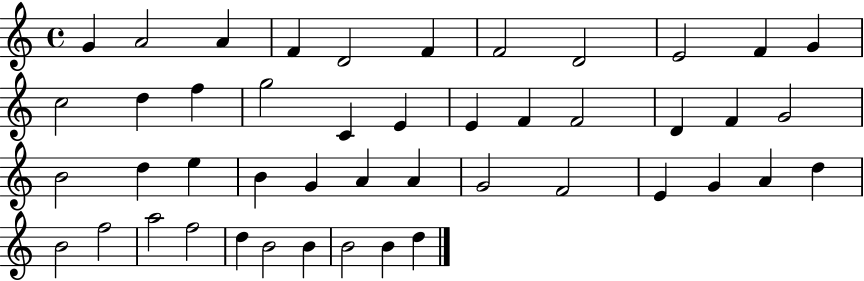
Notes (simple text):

G4/q A4/h A4/q F4/q D4/h F4/q F4/h D4/h E4/h F4/q G4/q C5/h D5/q F5/q G5/h C4/q E4/q E4/q F4/q F4/h D4/q F4/q G4/h B4/h D5/q E5/q B4/q G4/q A4/q A4/q G4/h F4/h E4/q G4/q A4/q D5/q B4/h F5/h A5/h F5/h D5/q B4/h B4/q B4/h B4/q D5/q